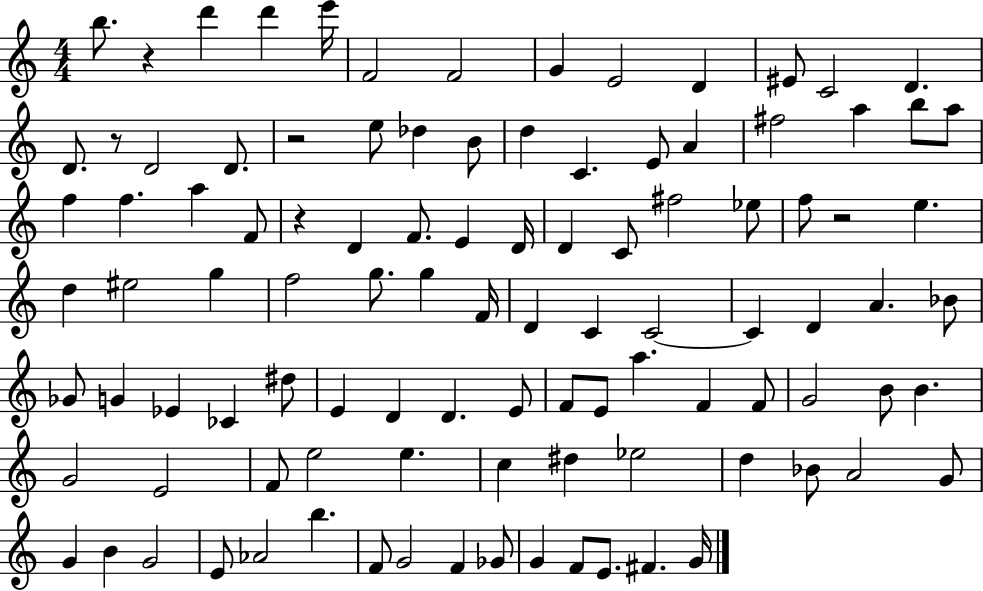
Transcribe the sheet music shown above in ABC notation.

X:1
T:
M:4/4
L:1/8
K:C
b3/2 z2 d'2 d'2 e'/2 | F4 F4 | G2 E4 D2 | ^E C4 D3 |
D3/2 z D4 D3/2 | z4 e _d2 B | d2 C3 E A2 | ^f4 a2 b a |
f2 f3 a2 F | z2 D2 F3/2 E2 D/2 | D2 C ^f4 _e | f z4 e3 |
d2 ^e4 g2 | f4 g3/2 g2 F/2 | D2 C2 C4- | C2 D2 A3 _B |
_G =G2 _E2 _C2 ^d | E2 D2 D3 E | F E a3 F2 F | G4 B B3 |
G4 E4 | F e4 e3 | c2 ^d2 _e4 | d2 _B A4 G |
G2 B2 G4 | E _A4 b3 | F G4 F2 _G | G2 F E3/2 ^F3 G/2 |]